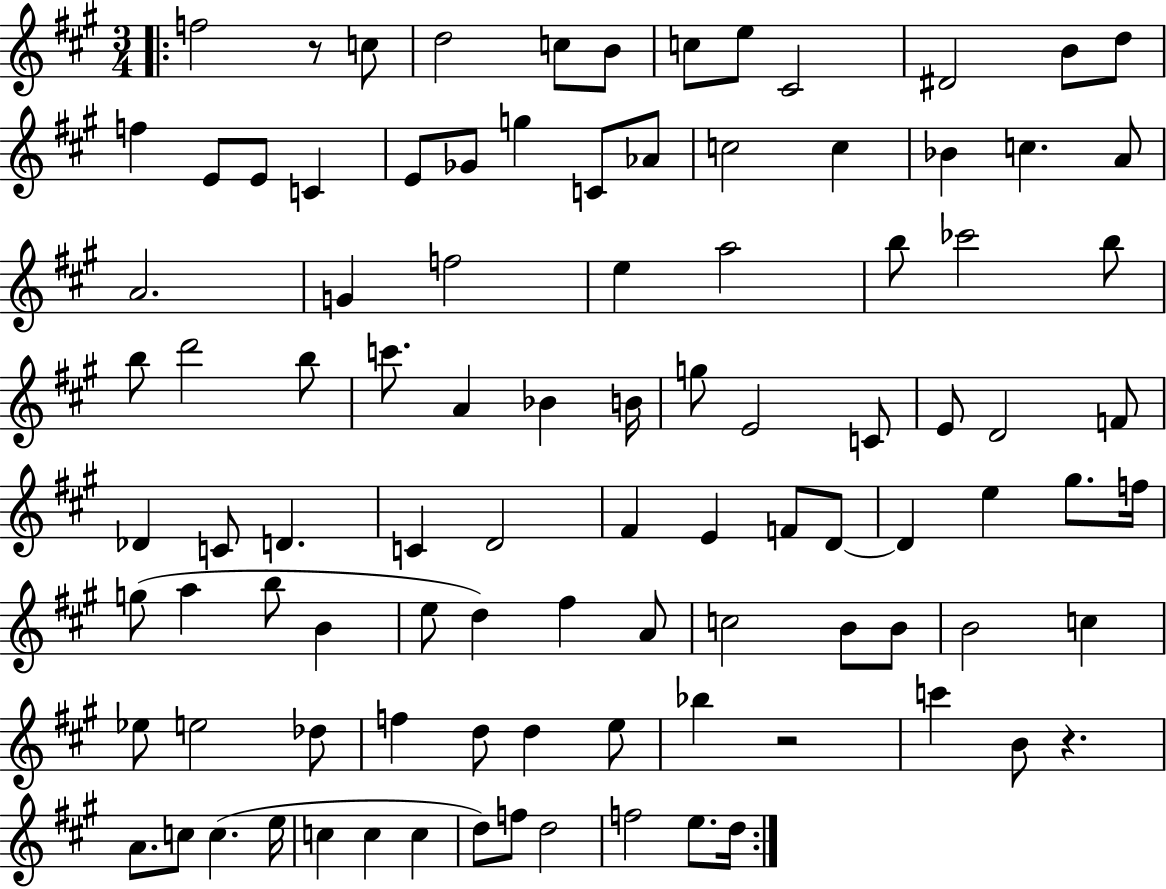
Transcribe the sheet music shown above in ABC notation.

X:1
T:
M:3/4
L:1/8
K:A
|: =f4 z =c | d4 =c B | =c e ^C4 | ^D4 B =d |
=f2 E E =C2 | E _G =g2 =C _A | =c4 =c2 | _B2 =c3 A |
A6 | =G2 =f4 | e2 a4 | b _c'4 b |
b d'4 b | =c'3/2 A2 _B2 =B/2 | =g E4 =C | E D4 =F |
_D2 =C =D3 | =C2 D4 | F2 E2 =F D- | D2 e2 g3/2 =f/2 |
(=g a2 b B2 | e d2) f2 A | =c4 B B | B4 =c2 |
_e =e4 _d | =f2 d d2 e | _b2 z4 | =c'2 B z3 |
A3/2 =c (=c3 e/2 | =c2 =c2 =c2 | d) =f d4 | =f4 e3/2 d/2 :|